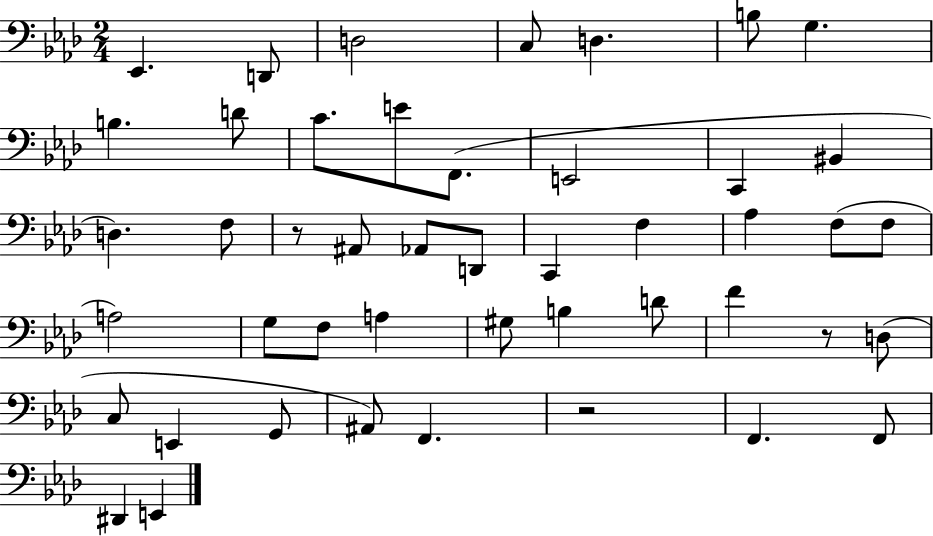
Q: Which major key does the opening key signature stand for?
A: Ab major